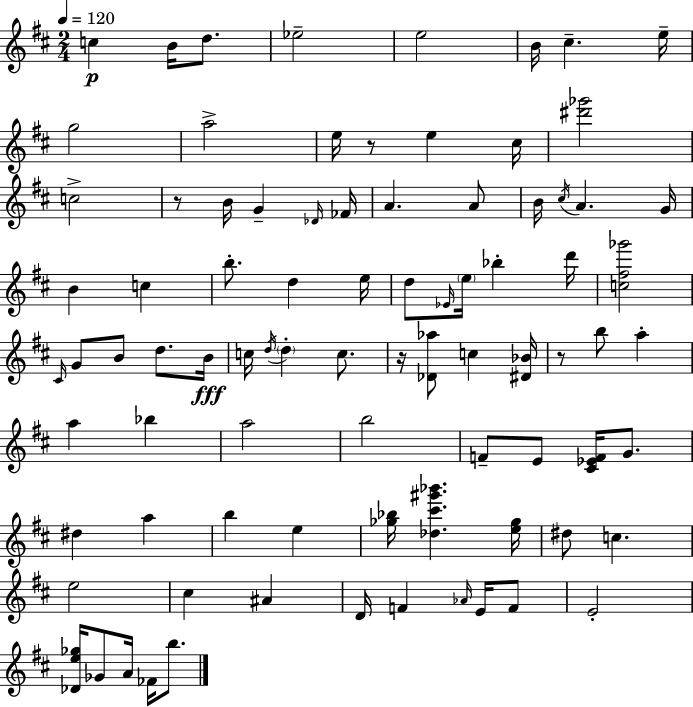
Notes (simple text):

C5/q B4/s D5/e. Eb5/h E5/h B4/s C#5/q. E5/s G5/h A5/h E5/s R/e E5/q C#5/s [D#6,Gb6]/h C5/h R/e B4/s G4/q {Db4/s} Fb4/s A4/q. A4/e B4/s {C#5/s} A4/q. G4/s B4/q C5/q B5/e. D5/q E5/s D5/e {Eb4/s} E5/s Bb5/q D6/s [C5,F#5,Gb6]/h {C#4/s} G4/e B4/e D5/e. B4/s C5/s {D5/s} D5/q C5/e. R/s [Db4,Ab5]/e C5/q [D#4,Bb4]/s R/e B5/e A5/q A5/q Bb5/q A5/h B5/h F4/e E4/e [C#4,Eb4,F4]/s G4/e. D#5/q A5/q B5/q E5/q [Gb5,Bb5]/s [Db5,C#6,G#6,Bb6]/q. [E5,Gb5]/s D#5/e C5/q. E5/h C#5/q A#4/q D4/s F4/q {Ab4/s} E4/s F4/e E4/h [Db4,E5,Gb5]/s Gb4/e A4/s Fb4/s B5/e.